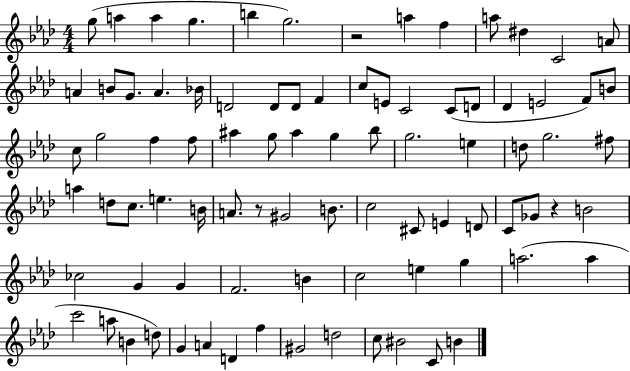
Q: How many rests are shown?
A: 3